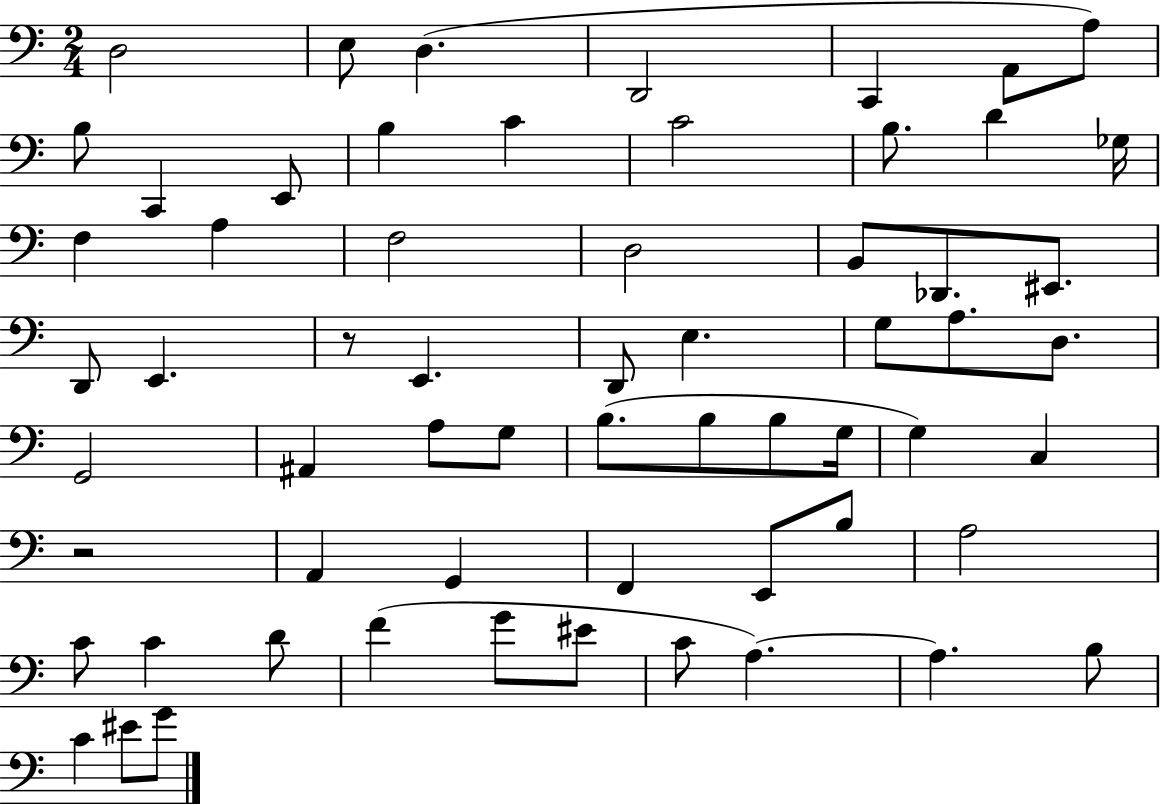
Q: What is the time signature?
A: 2/4